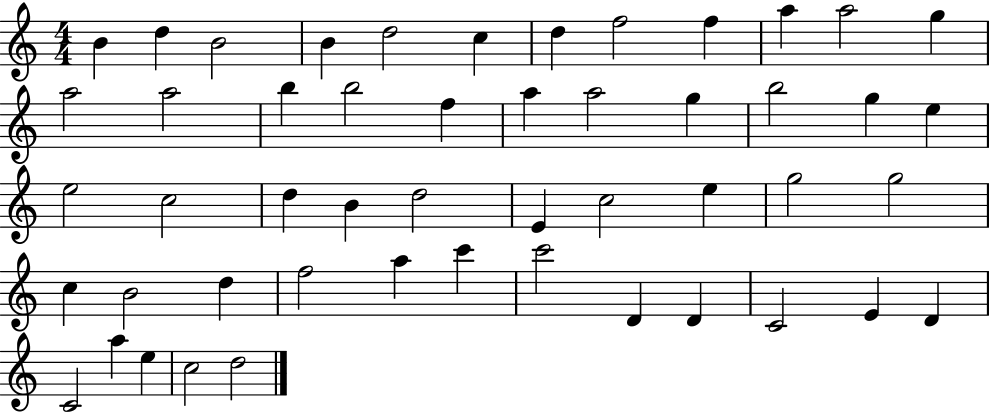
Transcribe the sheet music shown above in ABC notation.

X:1
T:
M:4/4
L:1/8
K:C
B2 d2 B4 | B2 d4 c2 | d2 f4 f2 | a2 a4 g2 |
a4 a4 | b2 b4 f2 | a2 a4 g2 | b4 g2 e2 |
e4 c4 | d2 B2 d4 | E2 c4 e2 | g4 g4 |
c2 B4 d2 | f4 a2 c'2 | c'4 D2 D2 | C4 E2 D2 |
C4 a2 e2 | c4 d4 |]